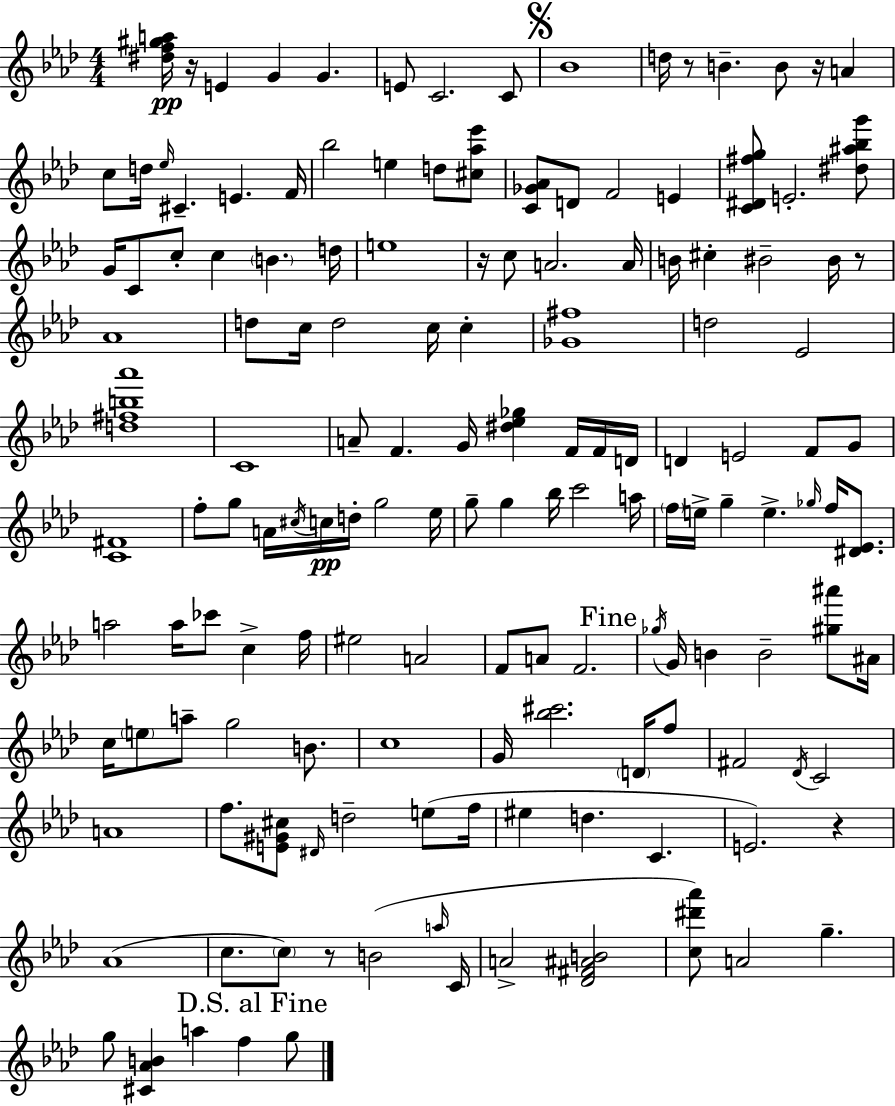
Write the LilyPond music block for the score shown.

{
  \clef treble
  \numericTimeSignature
  \time 4/4
  \key f \minor
  <dis'' f'' gis'' a''>16\pp r16 e'4 g'4 g'4. | e'8 c'2. c'8 | \mark \markup { \musicglyph "scripts.segno" } bes'1 | d''16 r8 b'4.-- b'8 r16 a'4 | \break c''8 d''16 \grace { ees''16 } cis'4.-- e'4. f'16 | bes''2 e''4 d''8 <cis'' aes'' ees'''>8 | <c' ges' aes'>8 d'8 f'2 e'4 | <c' dis' fis'' g''>8 e'2.-. <dis'' ais'' bes'' g'''>8 | \break g'16 c'8 c''8-. c''4 \parenthesize b'4. d''16 | e''1 | r16 c''8 a'2. a'16 | b'16 cis''4-. bis'2-- bis'16 r8 | \break aes'1 | d''8 c''16 d''2 c''16 c''4-. | <ges' fis''>1 | d''2 ees'2 | \break <d'' fis'' b'' aes'''>1 | c'1 | a'8-- f'4. g'16 <dis'' ees'' ges''>4 f'16 f'16 d'16 | d'4 e'2 f'8 g'8 | \break <c' fis'>1 | f''8-. g''8 a'16 \acciaccatura { cis''16 }\pp c''16 d''16-. g''2 ees''16 | g''8-- g''4 bes''16 c'''2 a''16 | \parenthesize f''16 e''16-> g''4-- e''4.-> \grace { ges''16 } f''16 <dis' ees'>8. | \break a''2 a''16 ces'''8 c''4-> f''16 | eis''2 a'2 | f'8 a'8 f'2. | \once \override Score.RehearsalMark.break-visibility = #begin-of-line-invisible \once \override Score.RehearsalMark.self-alignment-X = #RIGHT \mark "Fine" \acciaccatura { ges''16 } g'16 b'4 b'2-- <gis'' ais'''>8 ais'16 | \break c''16 \parenthesize e''8 a''8-- g''2 b'8. | c''1 | g'16 <bes'' cis'''>2. \parenthesize d'16 f''8 | fis'2 \acciaccatura { des'16 } c'2 | \break a'1 | f''8. <e' gis' cis''>8 \grace { dis'16 } d''2-- e''8( f''16 | eis''4 d''4. c'4. | e'2.) r4 | \break aes'1( | c''8. \parenthesize c''8) r8 b'2( \grace { a''16 } c'16 | a'2-> <des' fis' ais' b'>2 | <c'' dis''' aes'''>8) a'2 g''4.-- | \break g''8 <cis' aes' b'>4 a''4 f''4 g''8 | \once \override Score.RehearsalMark.break-visibility = #begin-of-line-invisible \once \override Score.RehearsalMark.self-alignment-X = #RIGHT \mark "D.S. al Fine" \bar "|."
}